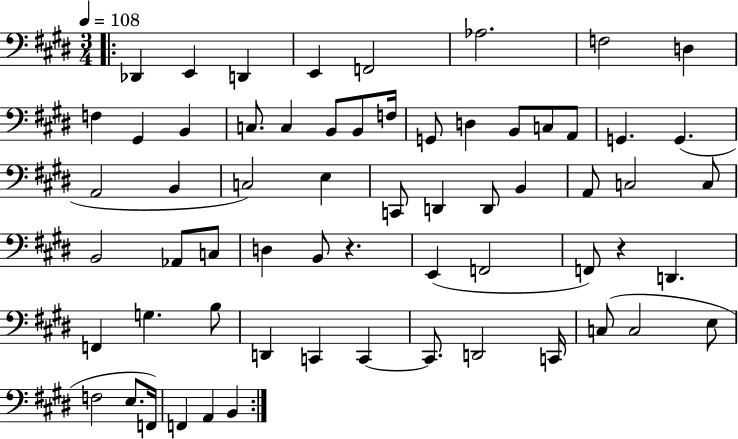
{
  \clef bass
  \numericTimeSignature
  \time 3/4
  \key e \major
  \tempo 4 = 108
  \repeat volta 2 { \bar ".|:" des,4 e,4 d,4 | e,4 f,2 | aes2. | f2 d4 | \break f4 gis,4 b,4 | c8. c4 b,8 b,8 f16 | g,8 d4 b,8 c8 a,8 | g,4. g,4.( | \break a,2 b,4 | c2) e4 | c,8 d,4 d,8 b,4 | a,8 c2 c8 | \break b,2 aes,8 c8 | d4 b,8 r4. | e,4( f,2 | f,8) r4 d,4. | \break f,4 g4. b8 | d,4 c,4 c,4~ | c,8. d,2 c,16 | c8( c2 e8 | \break f2 e8. f,16) | f,4 a,4 b,4 | }
}